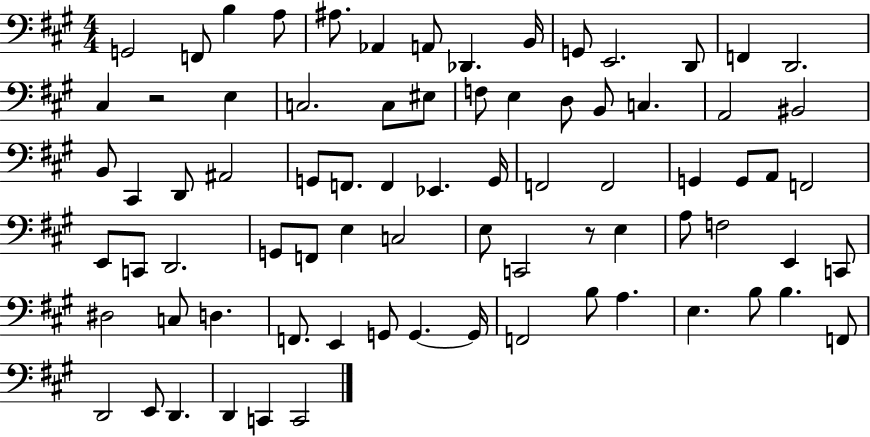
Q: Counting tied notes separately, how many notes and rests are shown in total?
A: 78